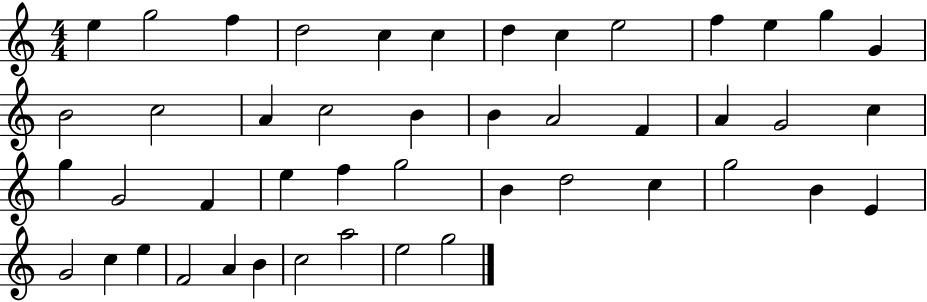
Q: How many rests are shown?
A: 0